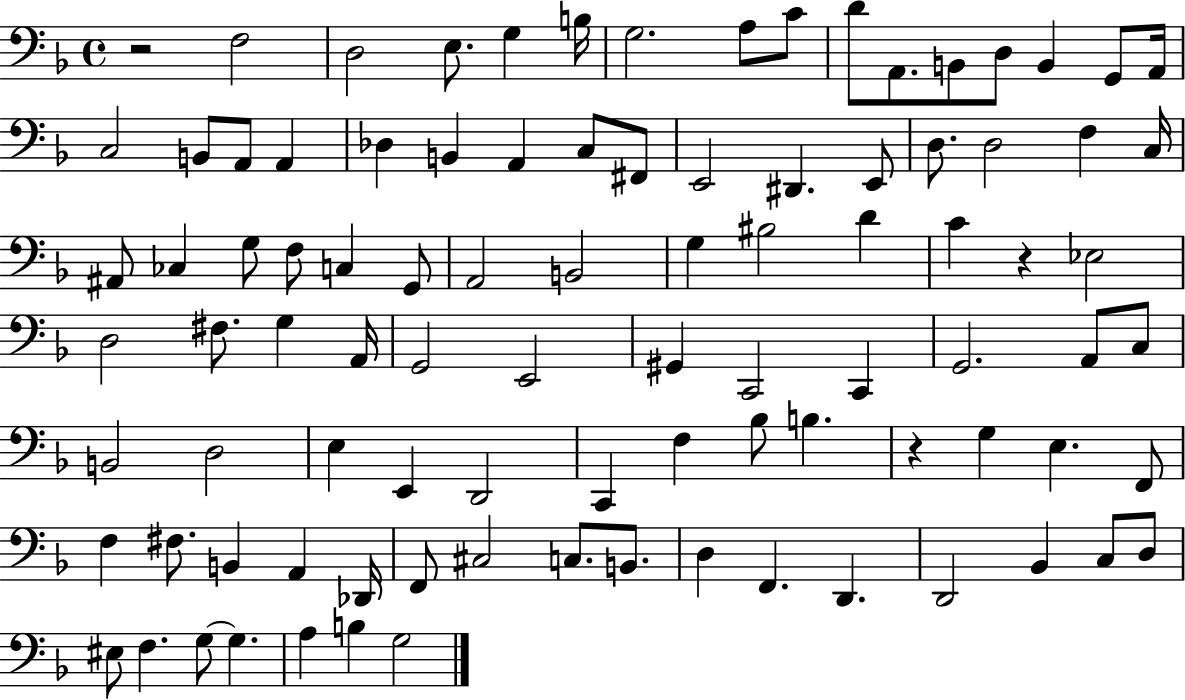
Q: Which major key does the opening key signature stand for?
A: F major